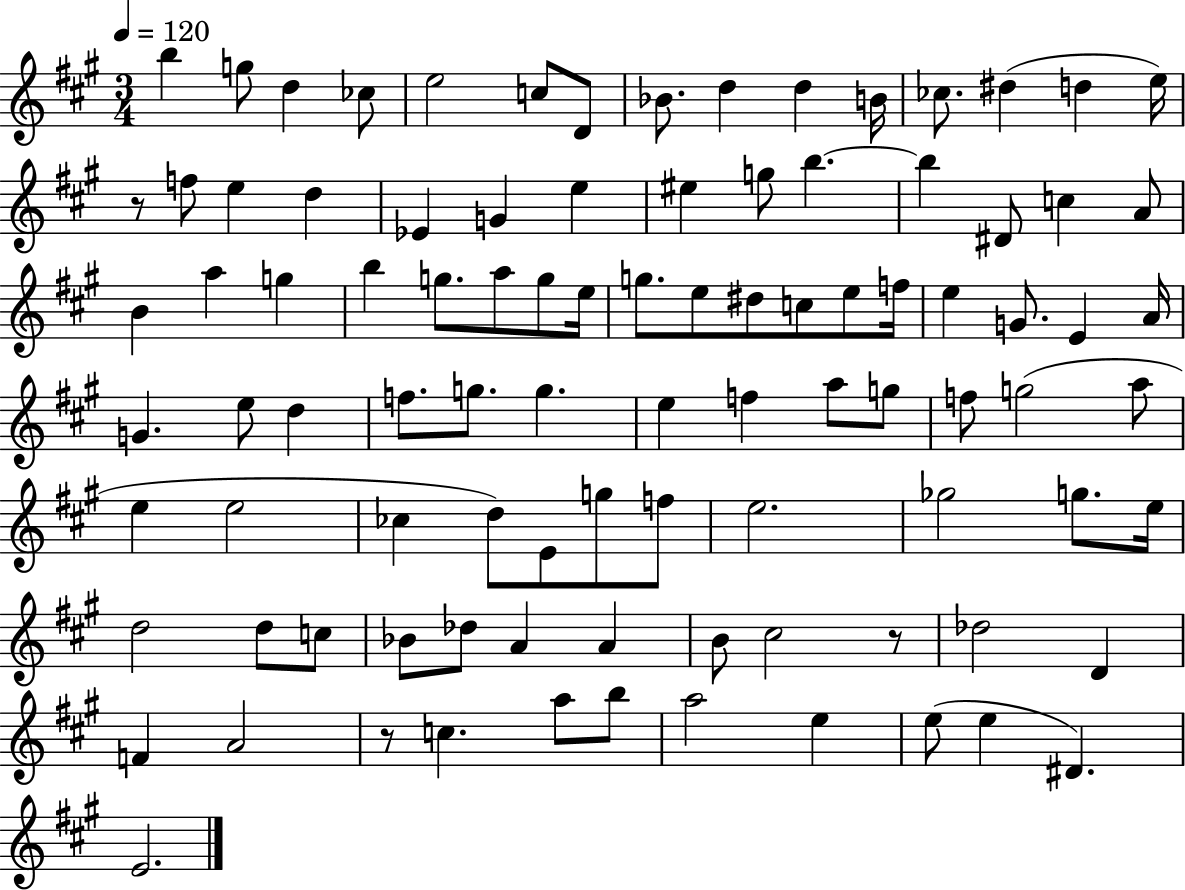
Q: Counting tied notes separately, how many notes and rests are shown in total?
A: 95